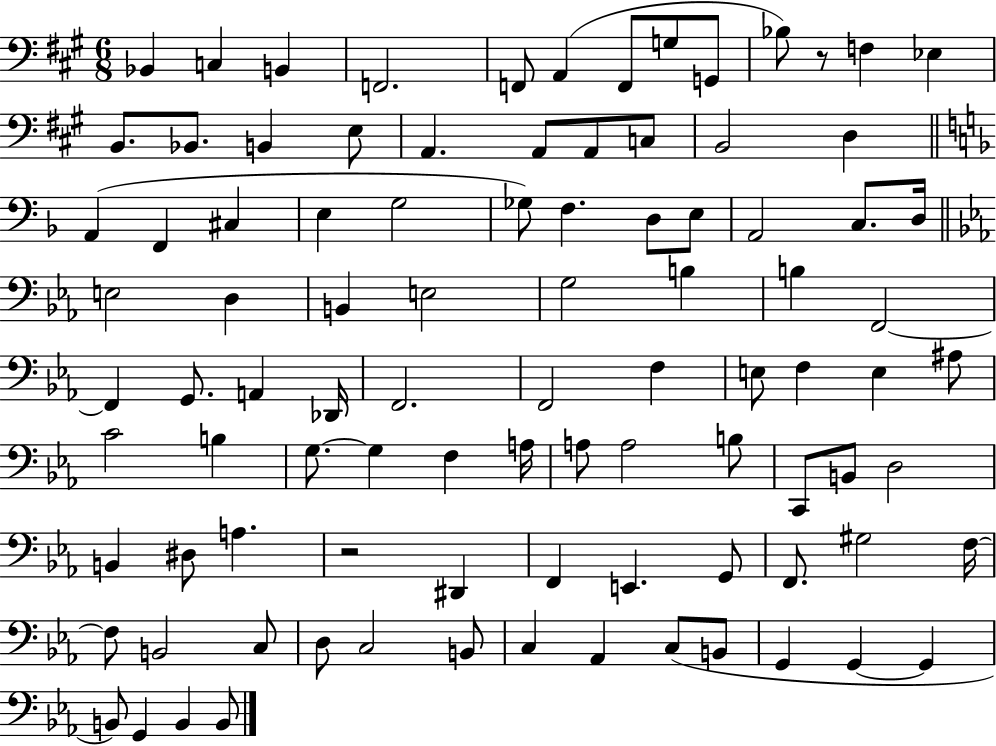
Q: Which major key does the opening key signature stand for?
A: A major